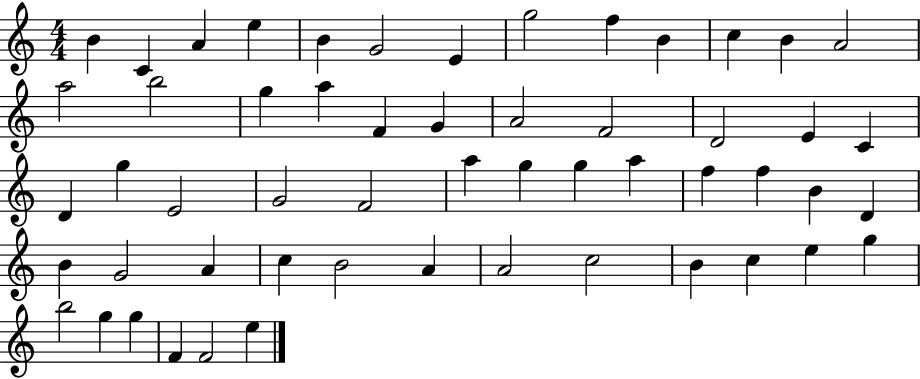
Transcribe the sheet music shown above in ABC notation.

X:1
T:
M:4/4
L:1/8
K:C
B2 C2 A2 e2 | B2 G4 E2 | g4 f2 B2 | c2 B2 A4 |
a4 b4 | g2 a2 F2 G2 | A4 F4 | D4 E2 C2 |
D2 g2 E4 | G4 F4 | a2 g2 g2 a2 | f2 f2 B2 D2 |
B2 G4 A2 | c2 B4 A2 | A4 c4 | B2 c2 e2 g2 |
b4 g2 g2 | F2 F4 e2 |]